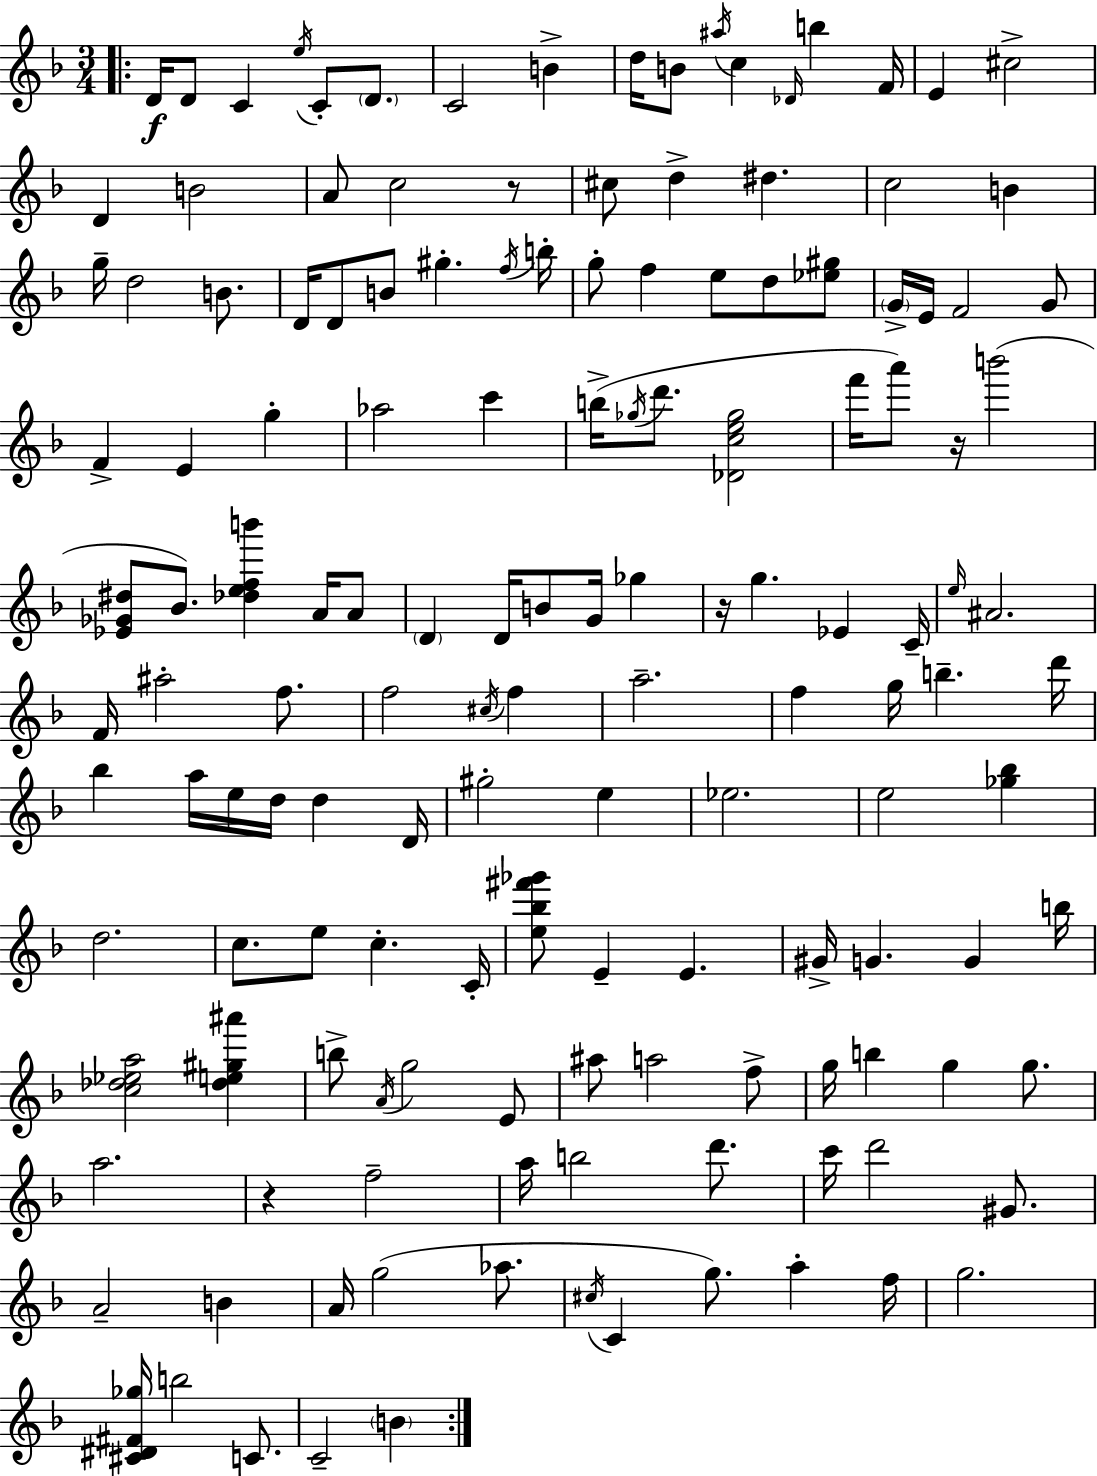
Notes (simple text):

D4/s D4/e C4/q {E5/s} C4/e D4/e. C4/h B4/q D5/s B4/e {A#5/s} C5/q {Db4/s} B5/q F4/s E4/q C#5/h D4/q B4/h A4/e C5/h R/e C#5/e D5/q D#5/q. C5/h B4/q G5/s D5/h B4/e. D4/s D4/e B4/e G#5/q. {F5/s} B5/s G5/e F5/q E5/e D5/e [Eb5,G#5]/e G4/s E4/s F4/h G4/e F4/q E4/q G5/q Ab5/h C6/q B5/s {Gb5/s} D6/e. [Db4,C5,E5,Gb5]/h F6/s A6/e R/s B6/h [Eb4,Gb4,D#5]/e Bb4/e. [Db5,E5,F5,B6]/q A4/s A4/e D4/q D4/s B4/e G4/s Gb5/q R/s G5/q. Eb4/q C4/s {E5/s} A#4/h. F4/s A#5/h F5/e. F5/h {C#5/s} F5/q A5/h. F5/q G5/s B5/q. D6/s Bb5/q A5/s E5/s D5/s D5/q D4/s G#5/h E5/q Eb5/h. E5/h [Gb5,Bb5]/q D5/h. C5/e. E5/e C5/q. C4/s [E5,Bb5,F#6,Gb6]/e E4/q E4/q. G#4/s G4/q. G4/q B5/s [C5,Db5,Eb5,A5]/h [Db5,E5,G#5,A#6]/q B5/e {A4/s} G5/h E4/e A#5/e A5/h F5/e G5/s B5/q G5/q G5/e. A5/h. R/q F5/h A5/s B5/h D6/e. C6/s D6/h G#4/e. A4/h B4/q A4/s G5/h Ab5/e. {C#5/s} C4/q G5/e. A5/q F5/s G5/h. [C#4,D#4,F#4,Gb5]/s B5/h C4/e. C4/h B4/q